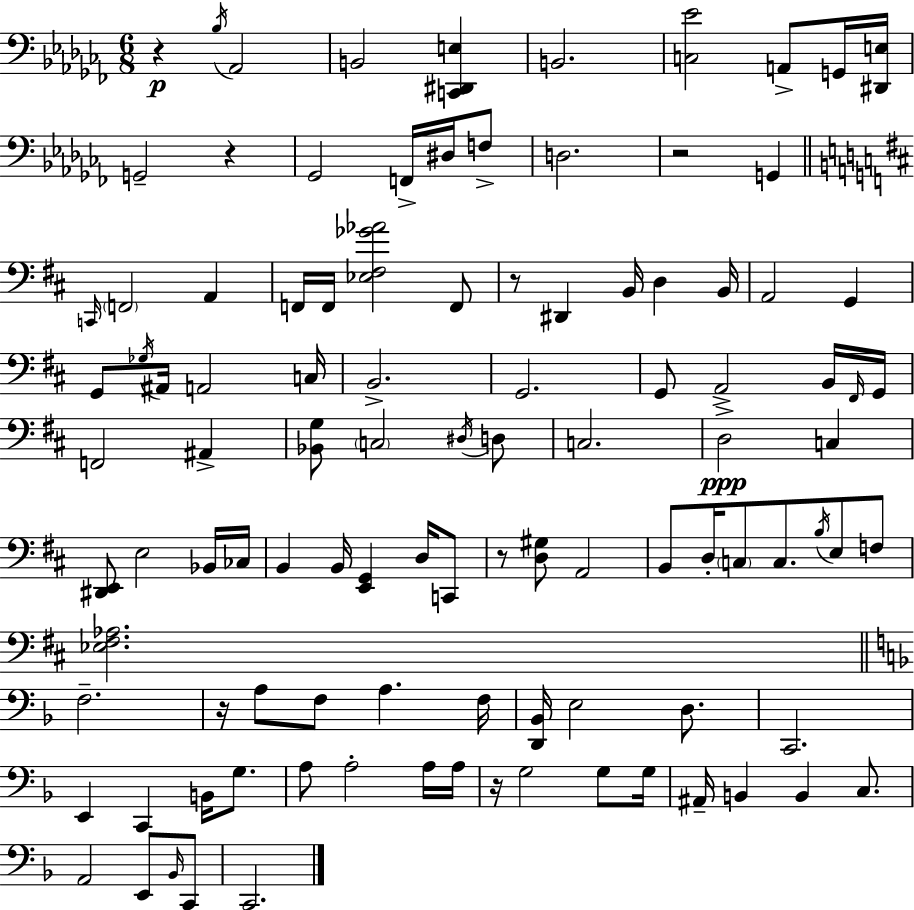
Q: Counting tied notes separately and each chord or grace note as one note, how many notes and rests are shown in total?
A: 105